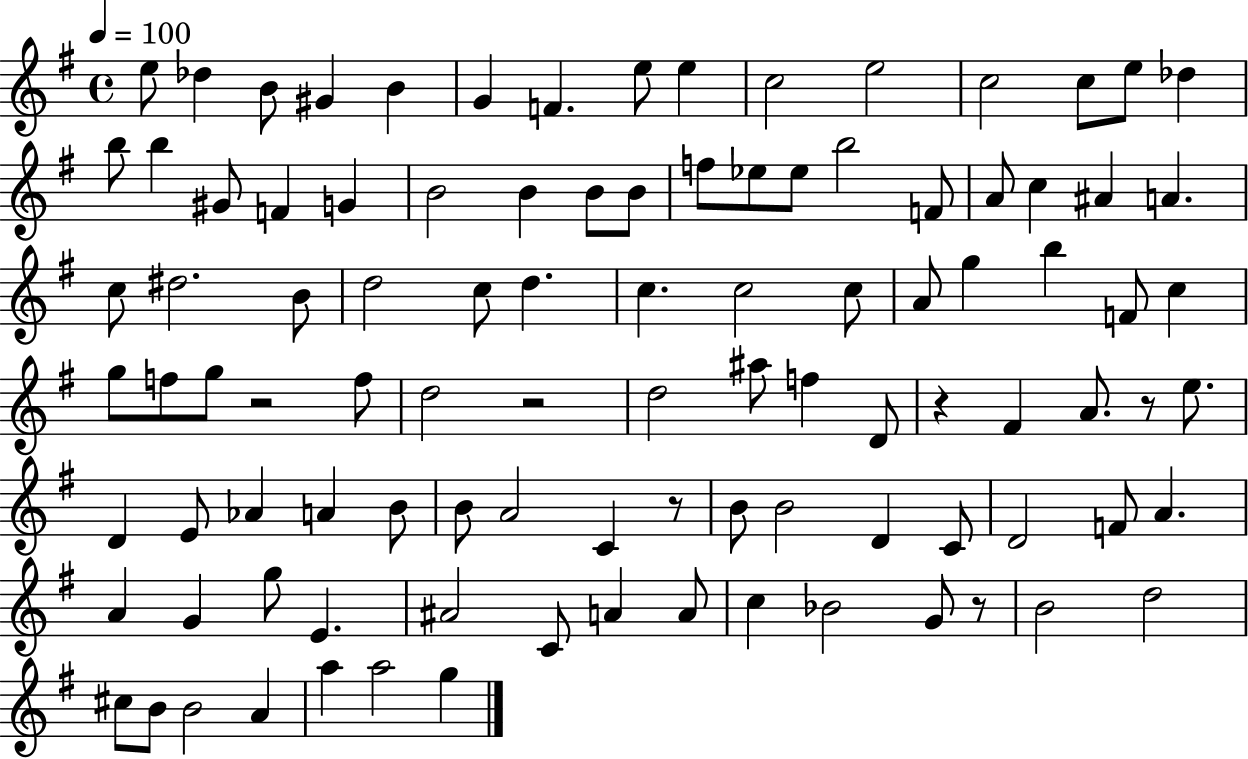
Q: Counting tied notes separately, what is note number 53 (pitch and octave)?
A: D5